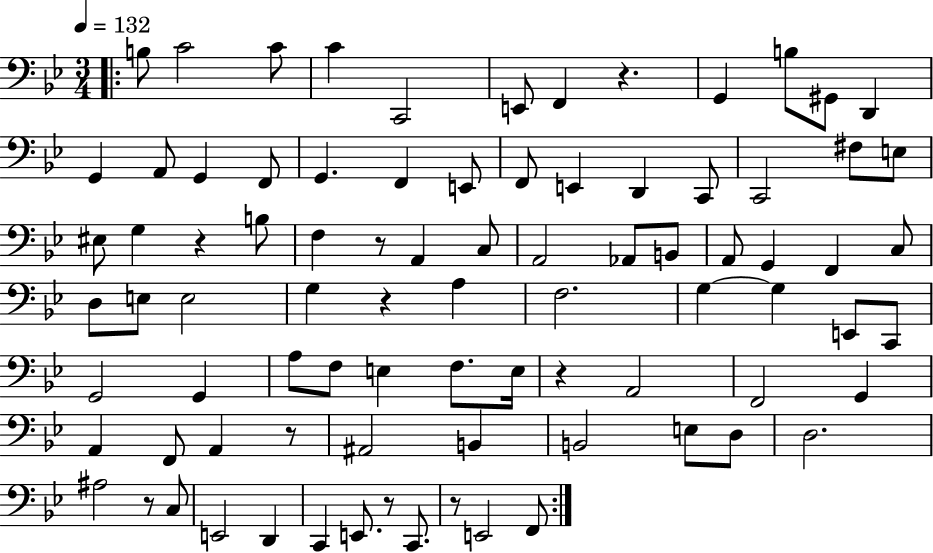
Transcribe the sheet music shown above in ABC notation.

X:1
T:
M:3/4
L:1/8
Q:1/4=132
K:Bb clef=bass
|: =B, C4 C | C2 C,,4 | =E,, F,,2 z3 | G,,2 =B, ^G,, D,,2 |
G,,2 A,, G,,2 F,, | G,,3 F,,2 =E,, | F,, =E,,2 D,,2 C,, | C,,4 ^F, =E, |
^E, G,2 z2 =B, | F,2 z A,,2 C, | A,,4 _A,, =B,, | A,, G,,2 F,,2 C, |
D, =E, =E,4 | G,2 z2 A,2 | F,6 | G,2- G,2 =E,, C,, |
G,,4 G,,2 | A, F, =E,2 F,3/2 =E,/2 | z2 A,,4 | F,,4 G,,2 |
A,,2 F,, A,,2 z | ^A,,4 =B,,2 | =B,,4 =E, D, | D,6 |
^A,4 z C, | =E,,4 D,,2 | C,,2 =E,,3/2 z C,,3/2 | z =E,,4 F,, :|